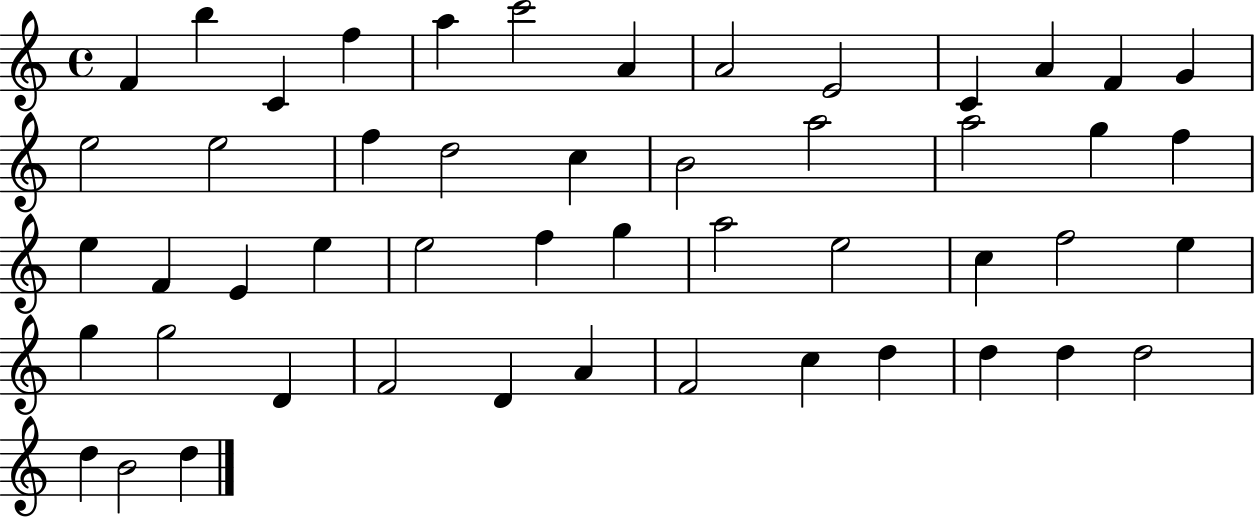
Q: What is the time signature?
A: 4/4